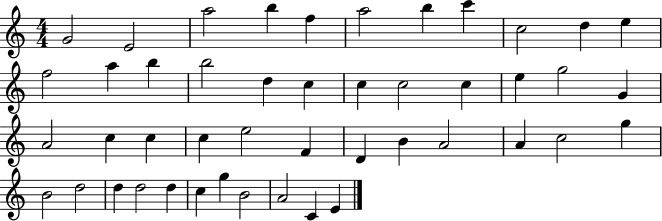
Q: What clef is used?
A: treble